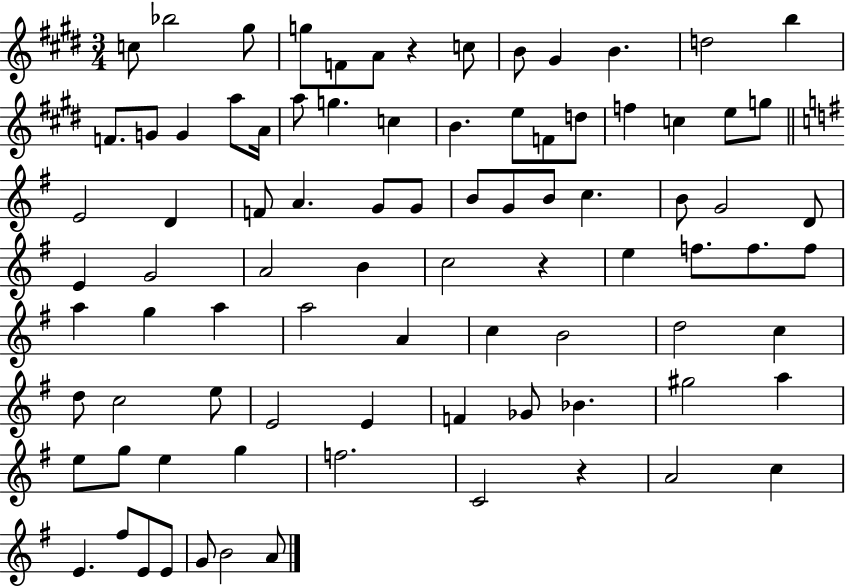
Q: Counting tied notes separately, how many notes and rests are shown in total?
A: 87